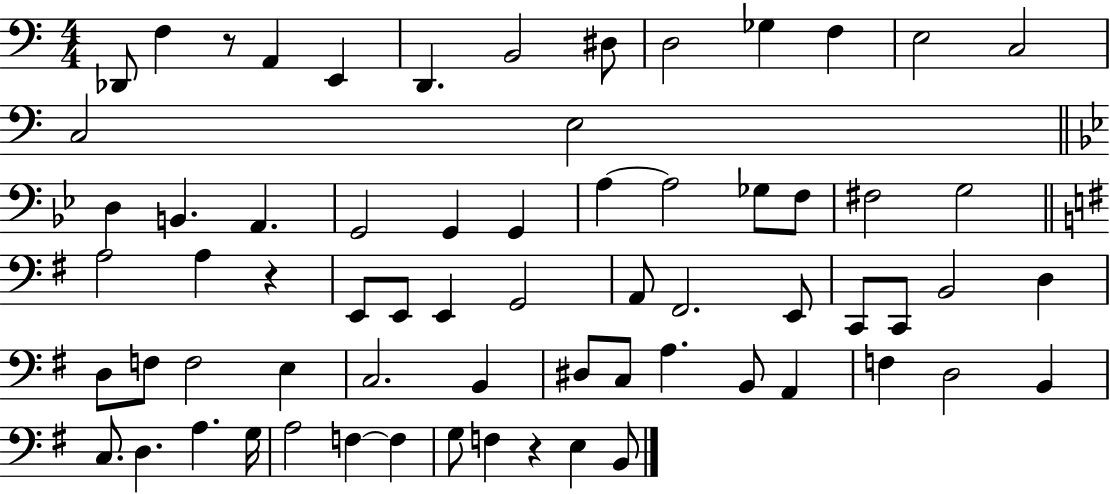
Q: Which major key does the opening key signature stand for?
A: C major